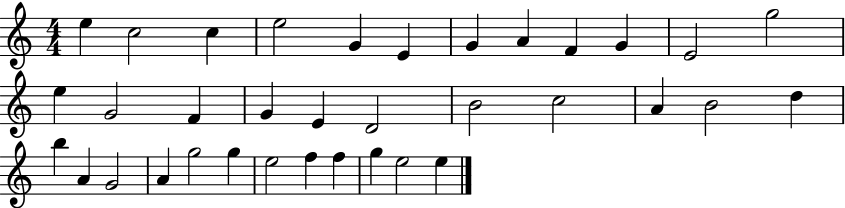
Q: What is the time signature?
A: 4/4